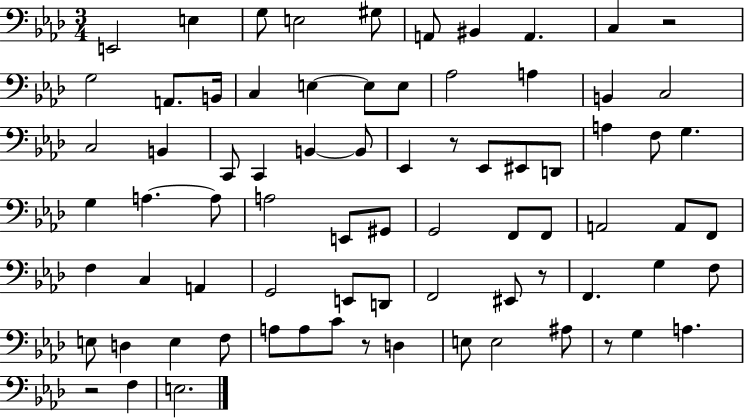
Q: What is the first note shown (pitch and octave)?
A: E2